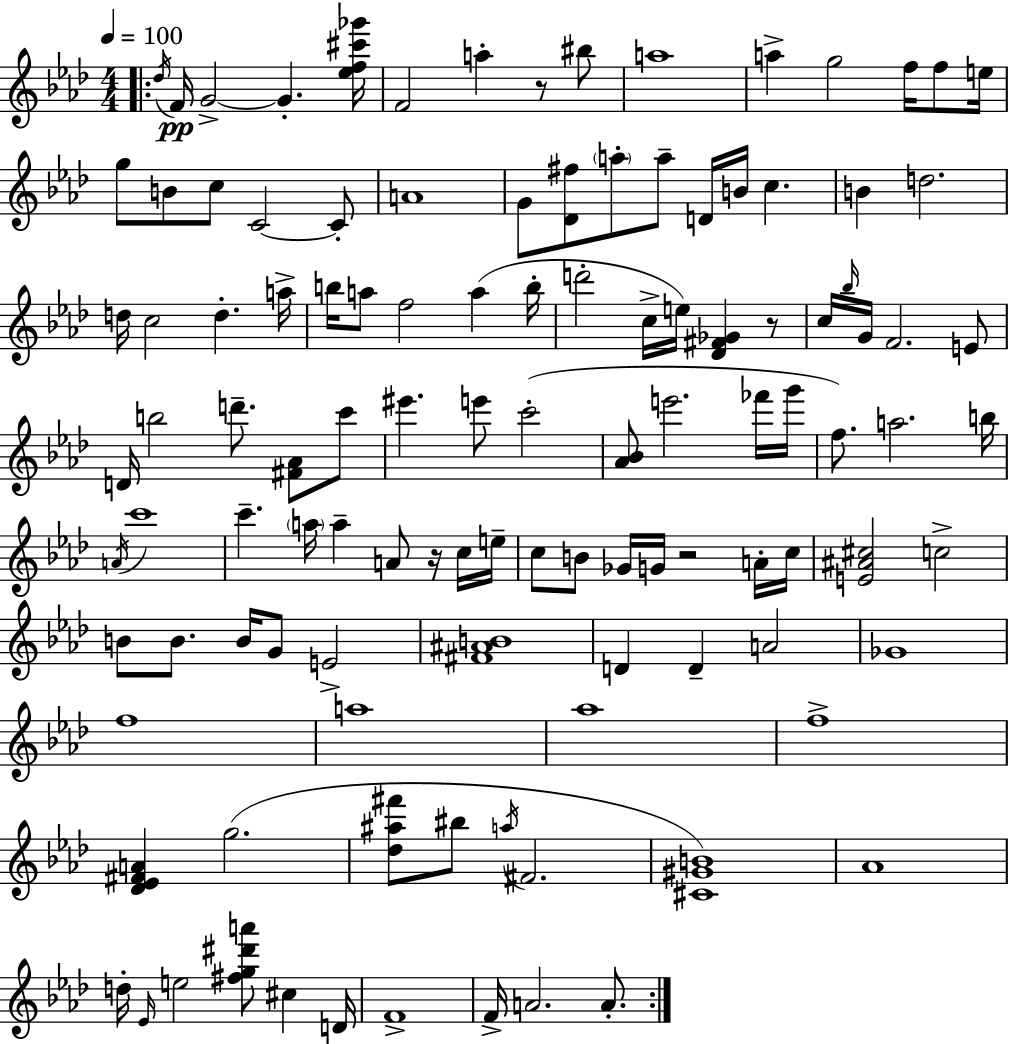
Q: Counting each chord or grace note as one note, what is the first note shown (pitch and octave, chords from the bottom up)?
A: Db5